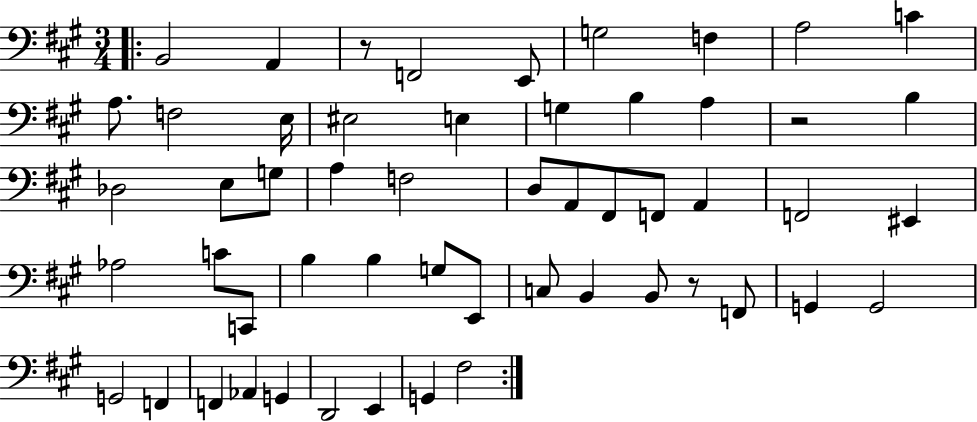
{
  \clef bass
  \numericTimeSignature
  \time 3/4
  \key a \major
  \repeat volta 2 { \bar ".|:" b,2 a,4 | r8 f,2 e,8 | g2 f4 | a2 c'4 | \break a8. f2 e16 | eis2 e4 | g4 b4 a4 | r2 b4 | \break des2 e8 g8 | a4 f2 | d8 a,8 fis,8 f,8 a,4 | f,2 eis,4 | \break aes2 c'8 c,8 | b4 b4 g8 e,8 | c8 b,4 b,8 r8 f,8 | g,4 g,2 | \break g,2 f,4 | f,4 aes,4 g,4 | d,2 e,4 | g,4 fis2 | \break }
}